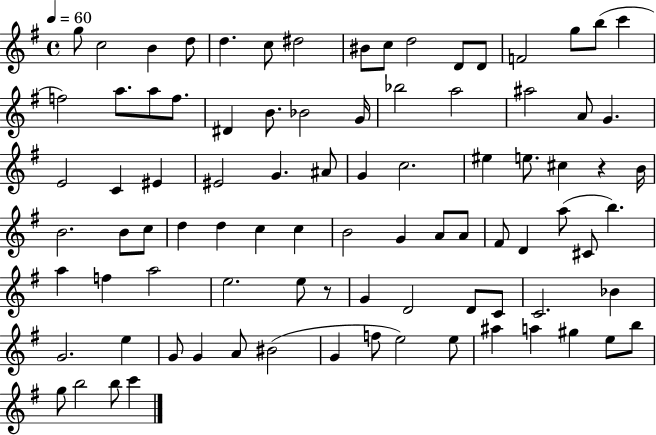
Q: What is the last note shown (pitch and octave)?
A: C6